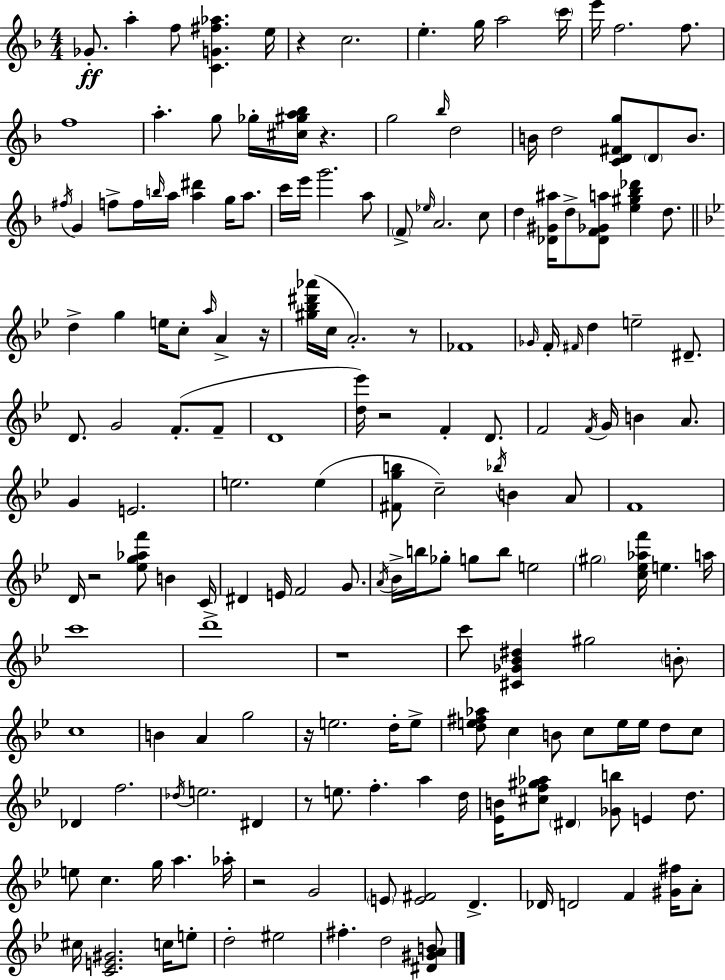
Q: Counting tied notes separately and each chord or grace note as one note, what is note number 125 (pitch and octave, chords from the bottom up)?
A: E5